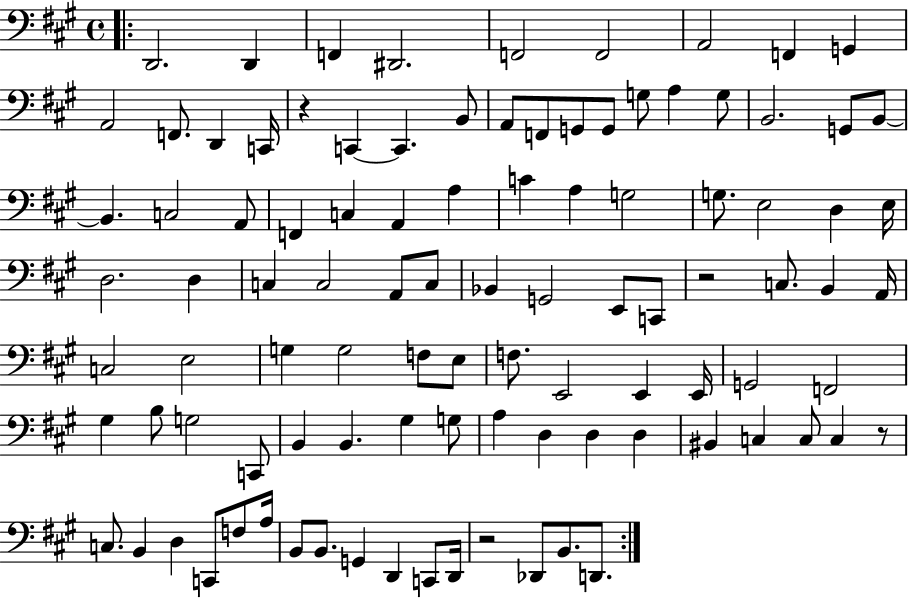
D2/h. D2/q F2/q D#2/h. F2/h F2/h A2/h F2/q G2/q A2/h F2/e. D2/q C2/s R/q C2/q C2/q. B2/e A2/e F2/e G2/e G2/e G3/e A3/q G3/e B2/h. G2/e B2/e B2/q. C3/h A2/e F2/q C3/q A2/q A3/q C4/q A3/q G3/h G3/e. E3/h D3/q E3/s D3/h. D3/q C3/q C3/h A2/e C3/e Bb2/q G2/h E2/e C2/e R/h C3/e. B2/q A2/s C3/h E3/h G3/q G3/h F3/e E3/e F3/e. E2/h E2/q E2/s G2/h F2/h G#3/q B3/e G3/h C2/e B2/q B2/q. G#3/q G3/e A3/q D3/q D3/q D3/q B#2/q C3/q C3/e C3/q R/e C3/e. B2/q D3/q C2/e F3/e A3/s B2/e B2/e. G2/q D2/q C2/e D2/s R/h Db2/e B2/e. D2/e.